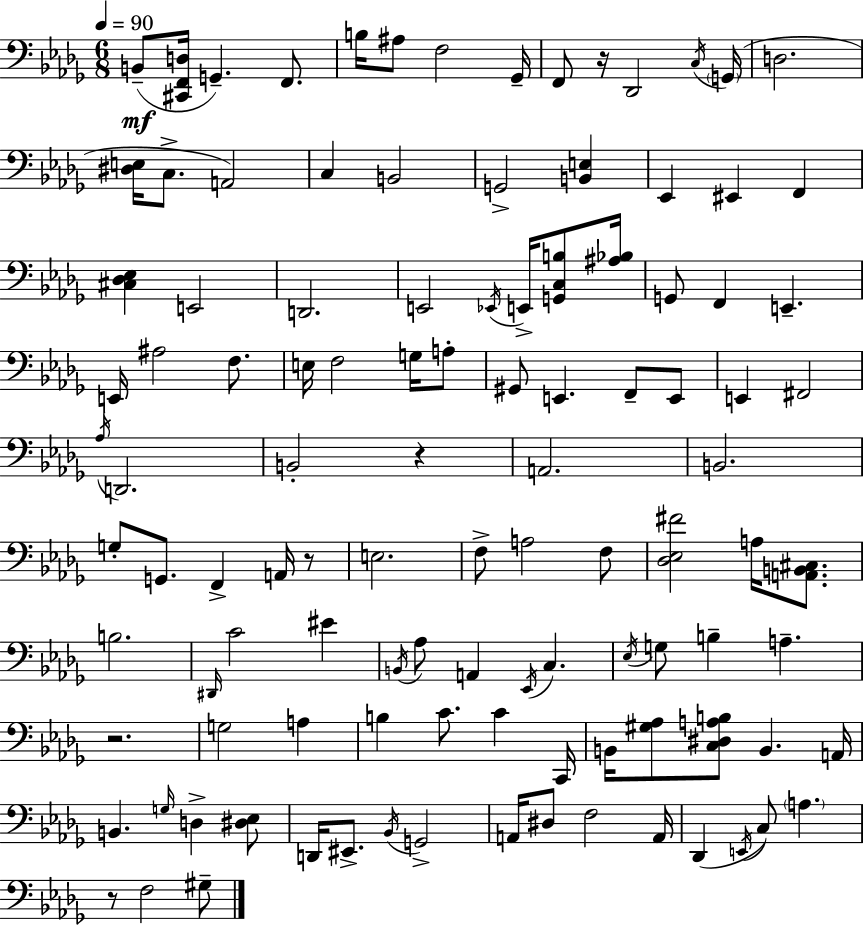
X:1
T:
M:6/8
L:1/8
Q:1/4=90
K:Bbm clef=bass
(!mf!!tenuto!=B,, [^C,,F,,=D,]/2 !tenuto!=G,,3) F,,3/2 | =B,/2 ^A, F,4 !tenuto!G,,/2 | F,, z/2 D,,4 {/C,/2} (=G,,/2 | =D,6 |
[^D,=E,]/2 !accent!C,3/2 =A,,4) | C,2 =B,,4 | !accent!=G,,4 [=B,,=E,]2 | E,,2 ^E,,2 F,,2 |
[^C,D,E,]2 =E,,4 | =D,,6 | =E,,4 {/_E,,/2} !accent!=E,,/2 [=G,,C,=B,] [^A,_B,]/2 | =G,, F,,2 !tenuto!=E,,3 |
=E,,/2 ^A,4 F,3/2 | =E,/2 F,4 =G,/2 .=A, | ^G,, =E,,3 !tenuto!F,, =E,, | =E,,2 ^F,,4 |
{/A,/2} =D,,6 | .=B,,4 z2 | =A,,6 | =B,,6 |
.=G, =G,,3/2 !accent!F,,2 =A,,/2 z | =E,6 | !accent!F, =A,4 F, | [D,E,^F]4 =A,/2 [=A,,=B,,^C,]3/2 |
=B,6 | {^D,,/2} C4 ^E2 | {/=B,,/2} A, =A,,2 {/E,,/2} C,3 | {/E,/2} =G, !tenuto!=B,2 !tenuto!=A,3 |
z6 | =G,4 =A,2 | =B,2 C3/2 C2 C,,/2 | =B,,/2 [^G,A,] [C,^D,=A,=B,] =B,,3 =A,,/2 |
=B,,3 {=G,/2} !accent!=D,2 [^D,E,] | =D,,/2 !accent!^E,,3/2 {/B,,/2} !accent!=G,,4 | =A,,/2 ^D, F,4 =A,,/2 | (D,,2 {/=E,,/2} C,) =A,3 |
z F,4 !tenuto!^G, |]